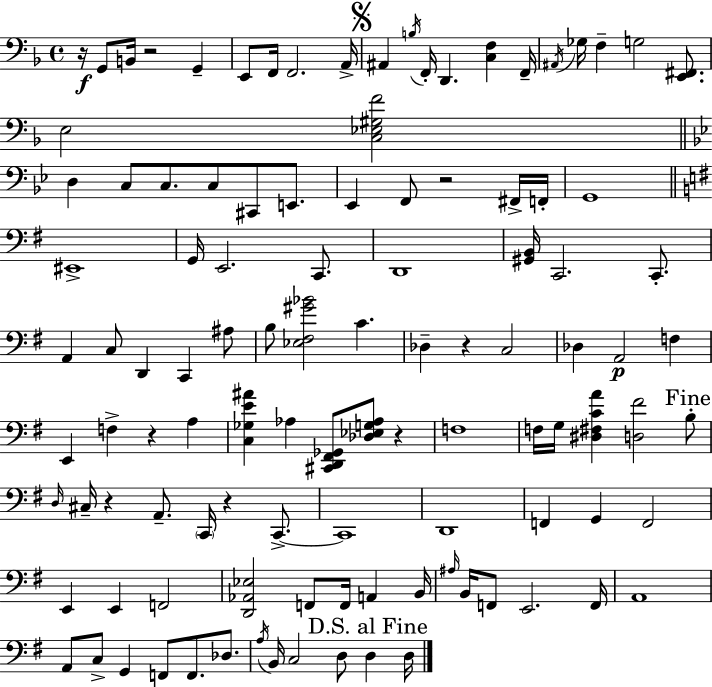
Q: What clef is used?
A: bass